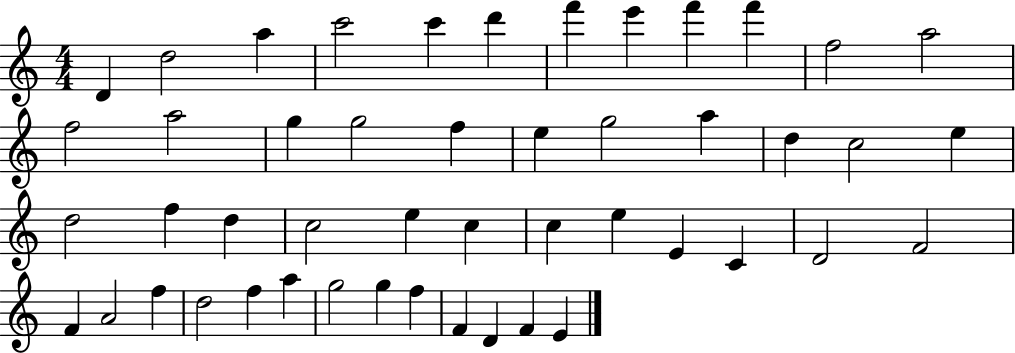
{
  \clef treble
  \numericTimeSignature
  \time 4/4
  \key c \major
  d'4 d''2 a''4 | c'''2 c'''4 d'''4 | f'''4 e'''4 f'''4 f'''4 | f''2 a''2 | \break f''2 a''2 | g''4 g''2 f''4 | e''4 g''2 a''4 | d''4 c''2 e''4 | \break d''2 f''4 d''4 | c''2 e''4 c''4 | c''4 e''4 e'4 c'4 | d'2 f'2 | \break f'4 a'2 f''4 | d''2 f''4 a''4 | g''2 g''4 f''4 | f'4 d'4 f'4 e'4 | \break \bar "|."
}